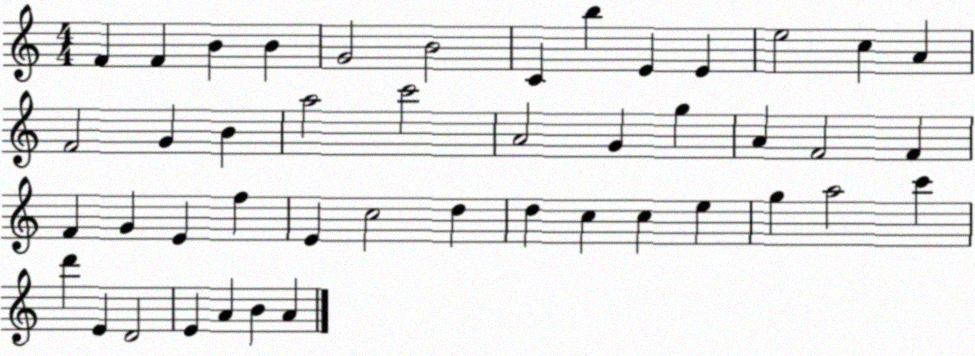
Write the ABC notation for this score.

X:1
T:
M:4/4
L:1/8
K:C
F2 F2 B2 B2 | G4 B4 | C2 b2 E2 E2 | e4 c2 A2 |
F4 G2 B2 | a4 c'4 | A4 G2 g2 | A2 F4 F2 |
F2 G2 E2 f2 | E2 c4 d2 | d2 c2 c2 e2 | g2 a4 c'2 |
d'2 E2 D4 | E2 A2 B2 A2 |]